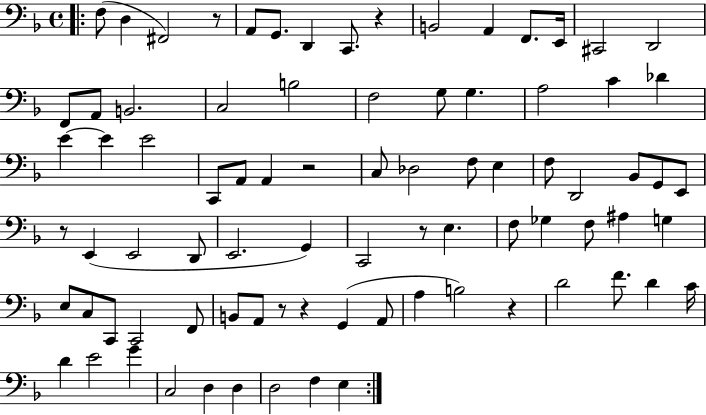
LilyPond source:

{
  \clef bass
  \time 4/4
  \defaultTimeSignature
  \key f \major
  \repeat volta 2 { \bar ".|:" f8( d4 fis,2) r8 | a,8 g,8. d,4 c,8. r4 | b,2 a,4 f,8. e,16 | cis,2 d,2 | \break f,8 a,8 b,2. | c2 b2 | f2 g8 g4. | a2 c'4 des'4 | \break e'4~ e'4 e'2 | c,8 a,8 a,4 r2 | c8 des2 f8 e4 | f8 d,2 bes,8 g,8 e,8 | \break r8 e,4( e,2 d,8 | e,2. g,4) | c,2 r8 e4. | f8 ges4 f8 ais4 g4 | \break e8 c8 c,8 c,2 f,8 | b,8 a,8 r8 r4 g,4( a,8 | a4 b2) r4 | d'2 f'8. d'4 c'16 | \break d'4 e'2 g'4 | c2 d4 d4 | d2 f4 e4 | }
}